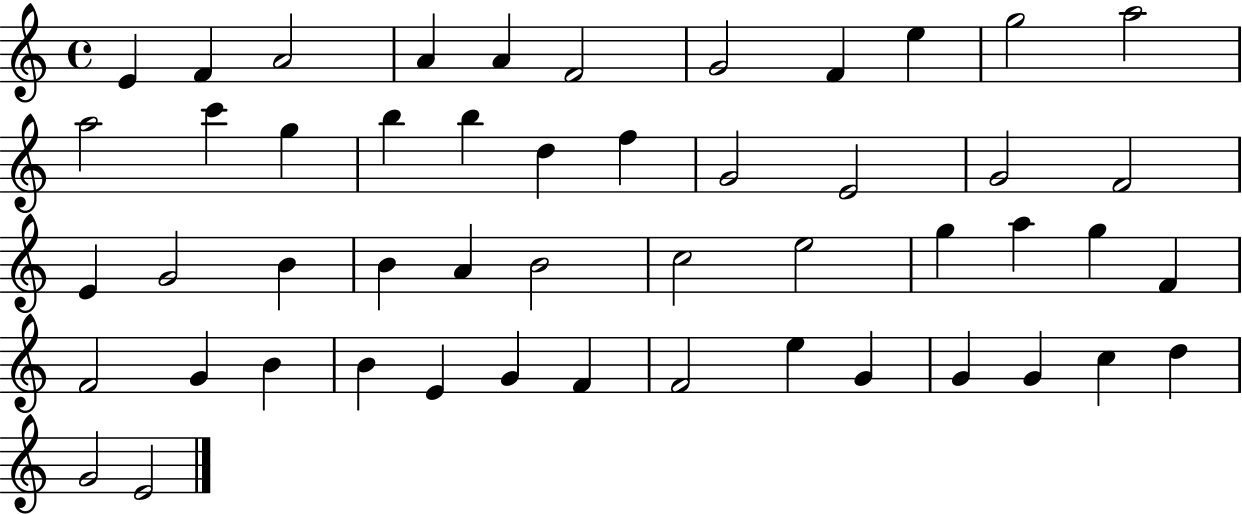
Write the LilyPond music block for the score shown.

{
  \clef treble
  \time 4/4
  \defaultTimeSignature
  \key c \major
  e'4 f'4 a'2 | a'4 a'4 f'2 | g'2 f'4 e''4 | g''2 a''2 | \break a''2 c'''4 g''4 | b''4 b''4 d''4 f''4 | g'2 e'2 | g'2 f'2 | \break e'4 g'2 b'4 | b'4 a'4 b'2 | c''2 e''2 | g''4 a''4 g''4 f'4 | \break f'2 g'4 b'4 | b'4 e'4 g'4 f'4 | f'2 e''4 g'4 | g'4 g'4 c''4 d''4 | \break g'2 e'2 | \bar "|."
}